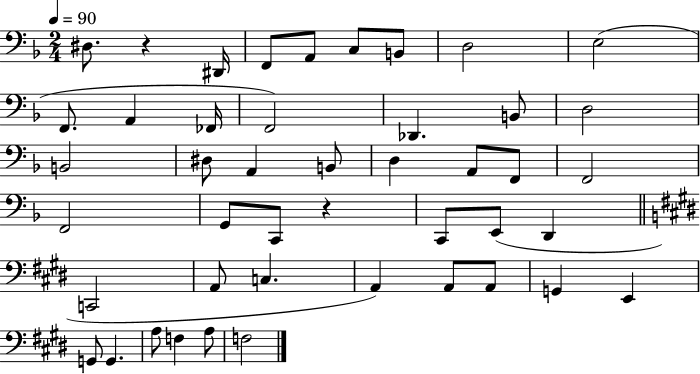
D#3/e. R/q D#2/s F2/e A2/e C3/e B2/e D3/h E3/h F2/e. A2/q Fb2/s F2/h Db2/q. B2/e D3/h B2/h D#3/e A2/q B2/e D3/q A2/e F2/e F2/h F2/h G2/e C2/e R/q C2/e E2/e D2/q C2/h A2/e C3/q. A2/q A2/e A2/e G2/q E2/q G2/e G2/q. A3/e F3/q A3/e F3/h